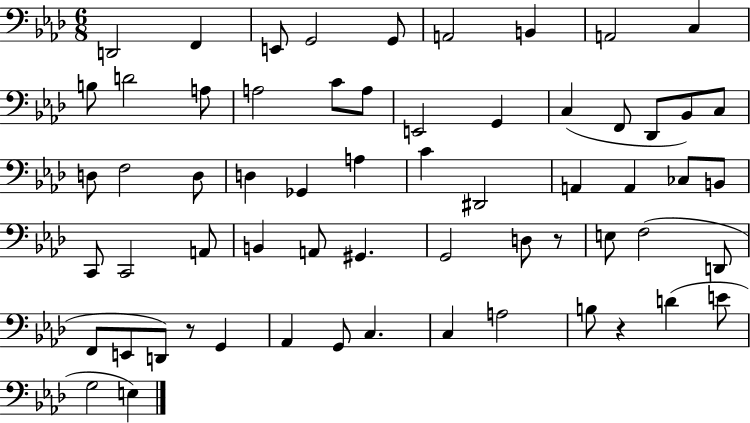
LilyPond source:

{
  \clef bass
  \numericTimeSignature
  \time 6/8
  \key aes \major
  d,2 f,4 | e,8 g,2 g,8 | a,2 b,4 | a,2 c4 | \break b8 d'2 a8 | a2 c'8 a8 | e,2 g,4 | c4( f,8 des,8 bes,8) c8 | \break d8 f2 d8 | d4 ges,4 a4 | c'4 dis,2 | a,4 a,4 ces8 b,8 | \break c,8 c,2 a,8 | b,4 a,8 gis,4. | g,2 d8 r8 | e8 f2( d,8 | \break f,8 e,8 d,8) r8 g,4 | aes,4 g,8 c4. | c4 a2 | b8 r4 d'4( e'8 | \break g2 e4) | \bar "|."
}